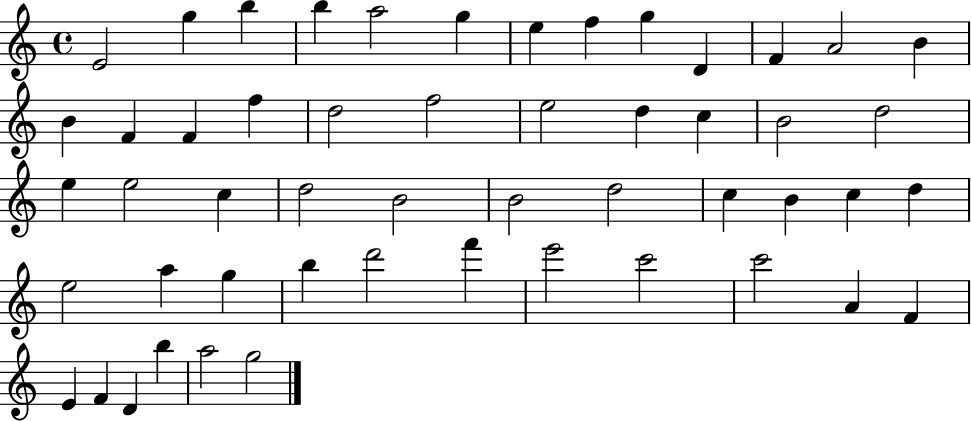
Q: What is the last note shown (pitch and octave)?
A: G5